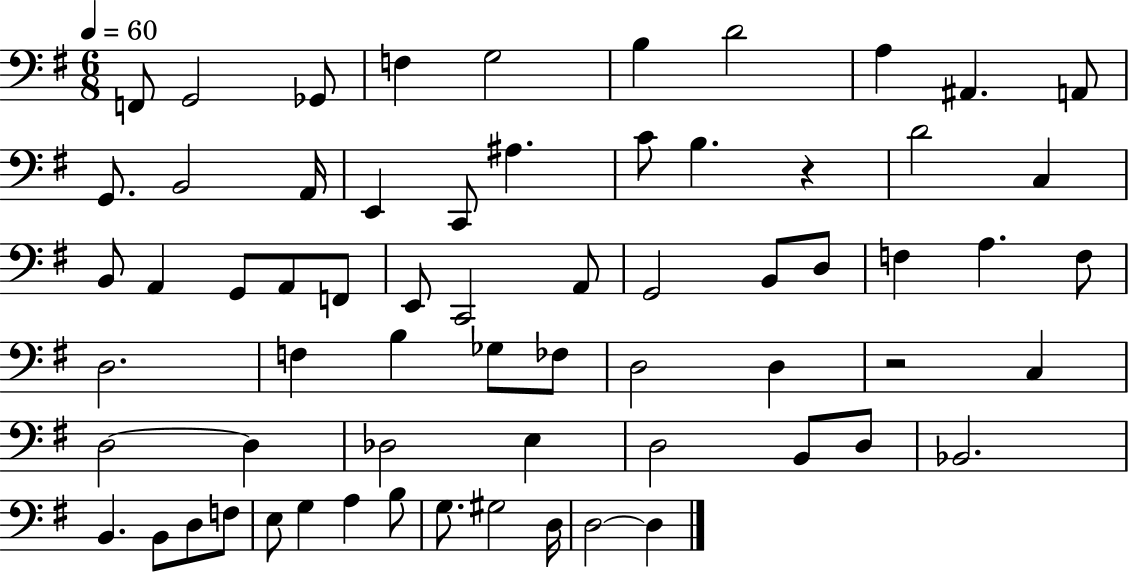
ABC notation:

X:1
T:
M:6/8
L:1/8
Q:1/4=60
K:G clef=bass
=F,, G,,4 _G,, | =F,2 G,4 | B,2 D4 | A,2 ^A,,3 =A,, |
G,,3/2 B,,4 A,,/2 | E,,2 C,, ^A,3 | C B,3 z2 | D4 C,2 |
B,, A,,2 G,, A,, =F,, | E,, C,,4 A,, | G,,4 B,, D, | =F,2 A,3 =F, |
D,6 | =F,2 B,2 _G, _F, | D,4 D,2 | z4 C,2 |
D,4- D,2 | _D,4 E,2 | D,4 B,, D, | _B,,6 |
B,,3 B,, D, =F, | E, G,2 A,2 B, | G,3/2 ^G,4 D,/2 | D,4- D,2 |]